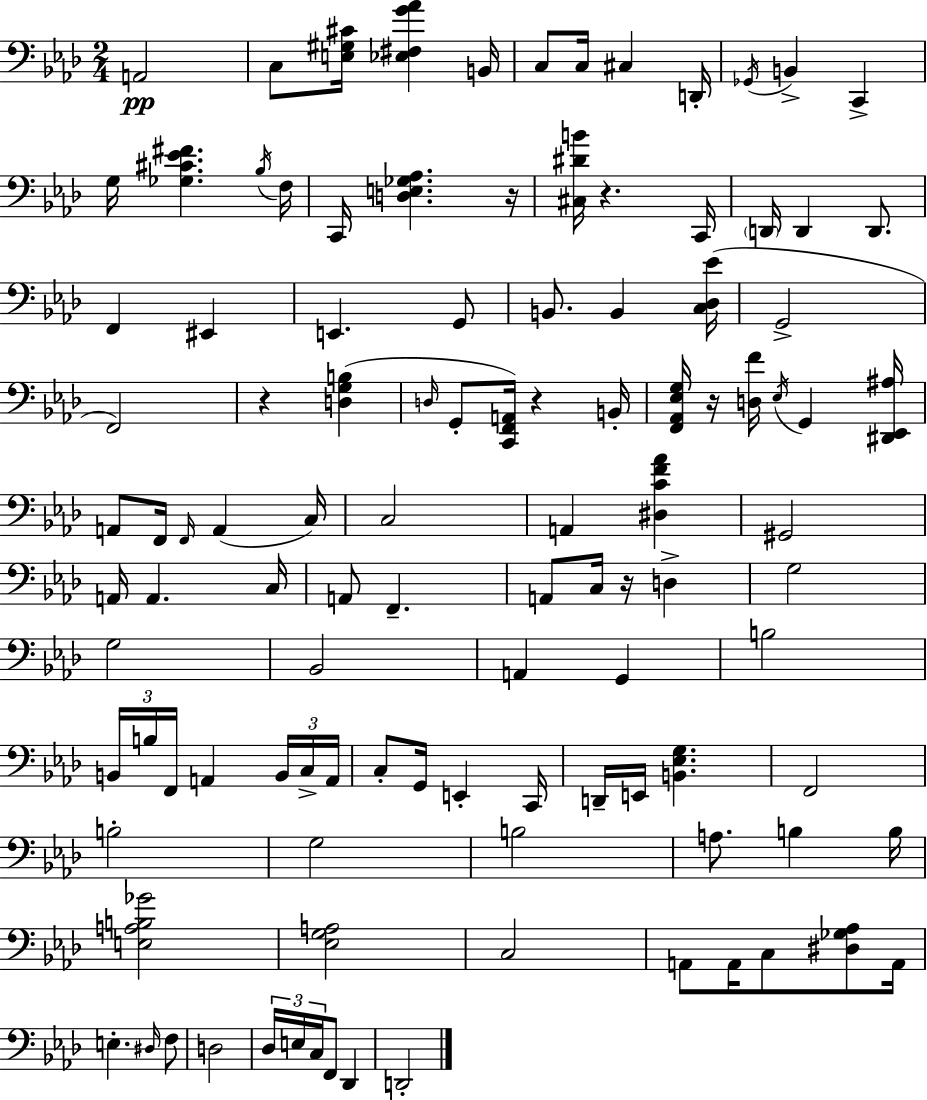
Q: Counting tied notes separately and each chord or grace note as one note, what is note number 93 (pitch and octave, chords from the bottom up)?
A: [D#3,Gb3,Ab3]